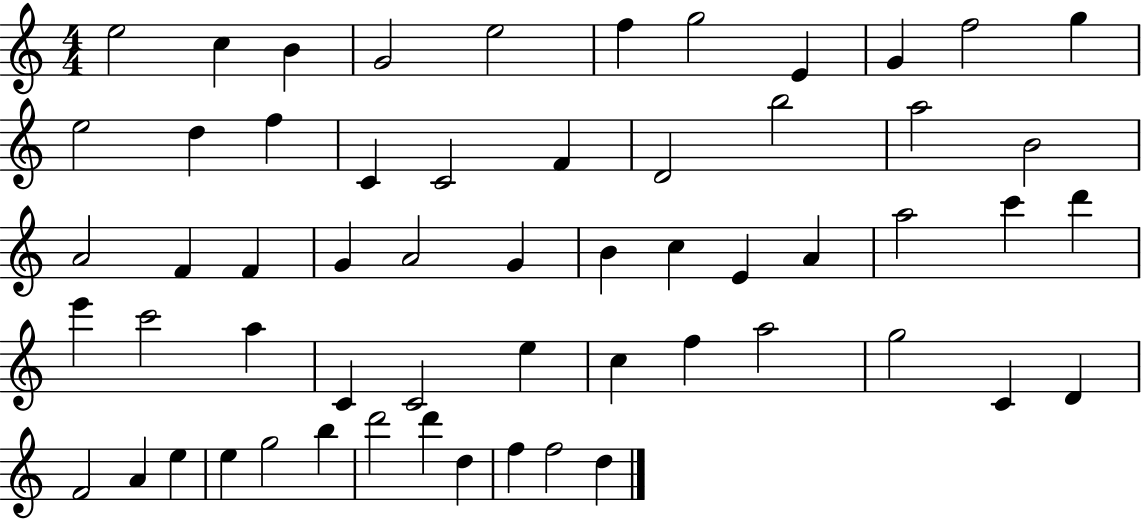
E5/h C5/q B4/q G4/h E5/h F5/q G5/h E4/q G4/q F5/h G5/q E5/h D5/q F5/q C4/q C4/h F4/q D4/h B5/h A5/h B4/h A4/h F4/q F4/q G4/q A4/h G4/q B4/q C5/q E4/q A4/q A5/h C6/q D6/q E6/q C6/h A5/q C4/q C4/h E5/q C5/q F5/q A5/h G5/h C4/q D4/q F4/h A4/q E5/q E5/q G5/h B5/q D6/h D6/q D5/q F5/q F5/h D5/q